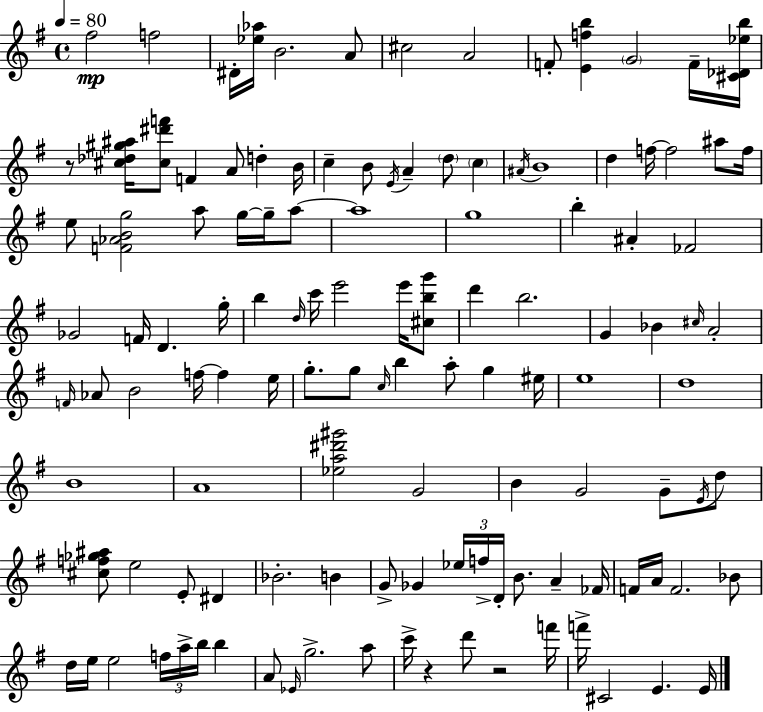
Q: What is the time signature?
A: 4/4